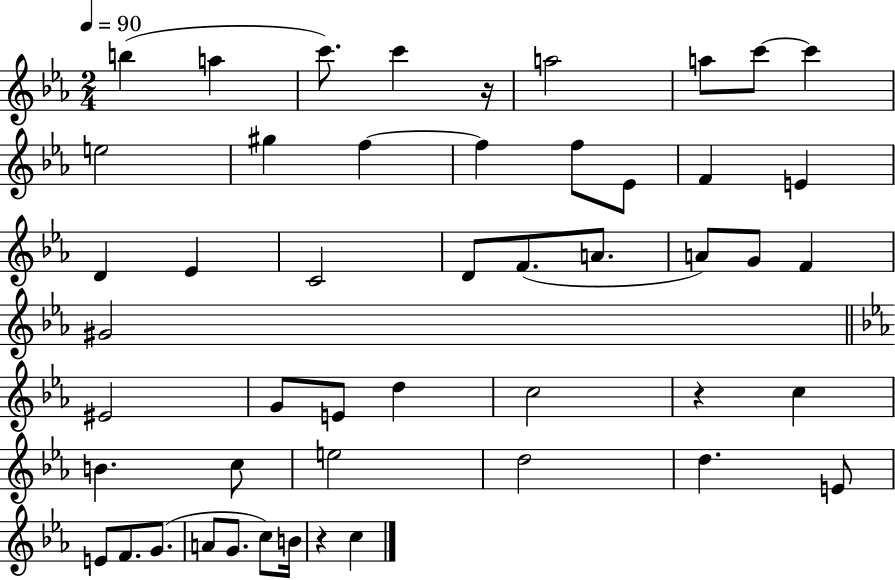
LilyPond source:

{
  \clef treble
  \numericTimeSignature
  \time 2/4
  \key ees \major
  \tempo 4 = 90
  b''4( a''4 | c'''8.) c'''4 r16 | a''2 | a''8 c'''8~ c'''4 | \break e''2 | gis''4 f''4~ | f''4 f''8 ees'8 | f'4 e'4 | \break d'4 ees'4 | c'2 | d'8 f'8.( a'8. | a'8) g'8 f'4 | \break gis'2 | \bar "||" \break \key c \minor eis'2 | g'8 e'8 d''4 | c''2 | r4 c''4 | \break b'4. c''8 | e''2 | d''2 | d''4. e'8 | \break e'8 f'8. g'8.( | a'8 g'8. c''8) b'16 | r4 c''4 | \bar "|."
}